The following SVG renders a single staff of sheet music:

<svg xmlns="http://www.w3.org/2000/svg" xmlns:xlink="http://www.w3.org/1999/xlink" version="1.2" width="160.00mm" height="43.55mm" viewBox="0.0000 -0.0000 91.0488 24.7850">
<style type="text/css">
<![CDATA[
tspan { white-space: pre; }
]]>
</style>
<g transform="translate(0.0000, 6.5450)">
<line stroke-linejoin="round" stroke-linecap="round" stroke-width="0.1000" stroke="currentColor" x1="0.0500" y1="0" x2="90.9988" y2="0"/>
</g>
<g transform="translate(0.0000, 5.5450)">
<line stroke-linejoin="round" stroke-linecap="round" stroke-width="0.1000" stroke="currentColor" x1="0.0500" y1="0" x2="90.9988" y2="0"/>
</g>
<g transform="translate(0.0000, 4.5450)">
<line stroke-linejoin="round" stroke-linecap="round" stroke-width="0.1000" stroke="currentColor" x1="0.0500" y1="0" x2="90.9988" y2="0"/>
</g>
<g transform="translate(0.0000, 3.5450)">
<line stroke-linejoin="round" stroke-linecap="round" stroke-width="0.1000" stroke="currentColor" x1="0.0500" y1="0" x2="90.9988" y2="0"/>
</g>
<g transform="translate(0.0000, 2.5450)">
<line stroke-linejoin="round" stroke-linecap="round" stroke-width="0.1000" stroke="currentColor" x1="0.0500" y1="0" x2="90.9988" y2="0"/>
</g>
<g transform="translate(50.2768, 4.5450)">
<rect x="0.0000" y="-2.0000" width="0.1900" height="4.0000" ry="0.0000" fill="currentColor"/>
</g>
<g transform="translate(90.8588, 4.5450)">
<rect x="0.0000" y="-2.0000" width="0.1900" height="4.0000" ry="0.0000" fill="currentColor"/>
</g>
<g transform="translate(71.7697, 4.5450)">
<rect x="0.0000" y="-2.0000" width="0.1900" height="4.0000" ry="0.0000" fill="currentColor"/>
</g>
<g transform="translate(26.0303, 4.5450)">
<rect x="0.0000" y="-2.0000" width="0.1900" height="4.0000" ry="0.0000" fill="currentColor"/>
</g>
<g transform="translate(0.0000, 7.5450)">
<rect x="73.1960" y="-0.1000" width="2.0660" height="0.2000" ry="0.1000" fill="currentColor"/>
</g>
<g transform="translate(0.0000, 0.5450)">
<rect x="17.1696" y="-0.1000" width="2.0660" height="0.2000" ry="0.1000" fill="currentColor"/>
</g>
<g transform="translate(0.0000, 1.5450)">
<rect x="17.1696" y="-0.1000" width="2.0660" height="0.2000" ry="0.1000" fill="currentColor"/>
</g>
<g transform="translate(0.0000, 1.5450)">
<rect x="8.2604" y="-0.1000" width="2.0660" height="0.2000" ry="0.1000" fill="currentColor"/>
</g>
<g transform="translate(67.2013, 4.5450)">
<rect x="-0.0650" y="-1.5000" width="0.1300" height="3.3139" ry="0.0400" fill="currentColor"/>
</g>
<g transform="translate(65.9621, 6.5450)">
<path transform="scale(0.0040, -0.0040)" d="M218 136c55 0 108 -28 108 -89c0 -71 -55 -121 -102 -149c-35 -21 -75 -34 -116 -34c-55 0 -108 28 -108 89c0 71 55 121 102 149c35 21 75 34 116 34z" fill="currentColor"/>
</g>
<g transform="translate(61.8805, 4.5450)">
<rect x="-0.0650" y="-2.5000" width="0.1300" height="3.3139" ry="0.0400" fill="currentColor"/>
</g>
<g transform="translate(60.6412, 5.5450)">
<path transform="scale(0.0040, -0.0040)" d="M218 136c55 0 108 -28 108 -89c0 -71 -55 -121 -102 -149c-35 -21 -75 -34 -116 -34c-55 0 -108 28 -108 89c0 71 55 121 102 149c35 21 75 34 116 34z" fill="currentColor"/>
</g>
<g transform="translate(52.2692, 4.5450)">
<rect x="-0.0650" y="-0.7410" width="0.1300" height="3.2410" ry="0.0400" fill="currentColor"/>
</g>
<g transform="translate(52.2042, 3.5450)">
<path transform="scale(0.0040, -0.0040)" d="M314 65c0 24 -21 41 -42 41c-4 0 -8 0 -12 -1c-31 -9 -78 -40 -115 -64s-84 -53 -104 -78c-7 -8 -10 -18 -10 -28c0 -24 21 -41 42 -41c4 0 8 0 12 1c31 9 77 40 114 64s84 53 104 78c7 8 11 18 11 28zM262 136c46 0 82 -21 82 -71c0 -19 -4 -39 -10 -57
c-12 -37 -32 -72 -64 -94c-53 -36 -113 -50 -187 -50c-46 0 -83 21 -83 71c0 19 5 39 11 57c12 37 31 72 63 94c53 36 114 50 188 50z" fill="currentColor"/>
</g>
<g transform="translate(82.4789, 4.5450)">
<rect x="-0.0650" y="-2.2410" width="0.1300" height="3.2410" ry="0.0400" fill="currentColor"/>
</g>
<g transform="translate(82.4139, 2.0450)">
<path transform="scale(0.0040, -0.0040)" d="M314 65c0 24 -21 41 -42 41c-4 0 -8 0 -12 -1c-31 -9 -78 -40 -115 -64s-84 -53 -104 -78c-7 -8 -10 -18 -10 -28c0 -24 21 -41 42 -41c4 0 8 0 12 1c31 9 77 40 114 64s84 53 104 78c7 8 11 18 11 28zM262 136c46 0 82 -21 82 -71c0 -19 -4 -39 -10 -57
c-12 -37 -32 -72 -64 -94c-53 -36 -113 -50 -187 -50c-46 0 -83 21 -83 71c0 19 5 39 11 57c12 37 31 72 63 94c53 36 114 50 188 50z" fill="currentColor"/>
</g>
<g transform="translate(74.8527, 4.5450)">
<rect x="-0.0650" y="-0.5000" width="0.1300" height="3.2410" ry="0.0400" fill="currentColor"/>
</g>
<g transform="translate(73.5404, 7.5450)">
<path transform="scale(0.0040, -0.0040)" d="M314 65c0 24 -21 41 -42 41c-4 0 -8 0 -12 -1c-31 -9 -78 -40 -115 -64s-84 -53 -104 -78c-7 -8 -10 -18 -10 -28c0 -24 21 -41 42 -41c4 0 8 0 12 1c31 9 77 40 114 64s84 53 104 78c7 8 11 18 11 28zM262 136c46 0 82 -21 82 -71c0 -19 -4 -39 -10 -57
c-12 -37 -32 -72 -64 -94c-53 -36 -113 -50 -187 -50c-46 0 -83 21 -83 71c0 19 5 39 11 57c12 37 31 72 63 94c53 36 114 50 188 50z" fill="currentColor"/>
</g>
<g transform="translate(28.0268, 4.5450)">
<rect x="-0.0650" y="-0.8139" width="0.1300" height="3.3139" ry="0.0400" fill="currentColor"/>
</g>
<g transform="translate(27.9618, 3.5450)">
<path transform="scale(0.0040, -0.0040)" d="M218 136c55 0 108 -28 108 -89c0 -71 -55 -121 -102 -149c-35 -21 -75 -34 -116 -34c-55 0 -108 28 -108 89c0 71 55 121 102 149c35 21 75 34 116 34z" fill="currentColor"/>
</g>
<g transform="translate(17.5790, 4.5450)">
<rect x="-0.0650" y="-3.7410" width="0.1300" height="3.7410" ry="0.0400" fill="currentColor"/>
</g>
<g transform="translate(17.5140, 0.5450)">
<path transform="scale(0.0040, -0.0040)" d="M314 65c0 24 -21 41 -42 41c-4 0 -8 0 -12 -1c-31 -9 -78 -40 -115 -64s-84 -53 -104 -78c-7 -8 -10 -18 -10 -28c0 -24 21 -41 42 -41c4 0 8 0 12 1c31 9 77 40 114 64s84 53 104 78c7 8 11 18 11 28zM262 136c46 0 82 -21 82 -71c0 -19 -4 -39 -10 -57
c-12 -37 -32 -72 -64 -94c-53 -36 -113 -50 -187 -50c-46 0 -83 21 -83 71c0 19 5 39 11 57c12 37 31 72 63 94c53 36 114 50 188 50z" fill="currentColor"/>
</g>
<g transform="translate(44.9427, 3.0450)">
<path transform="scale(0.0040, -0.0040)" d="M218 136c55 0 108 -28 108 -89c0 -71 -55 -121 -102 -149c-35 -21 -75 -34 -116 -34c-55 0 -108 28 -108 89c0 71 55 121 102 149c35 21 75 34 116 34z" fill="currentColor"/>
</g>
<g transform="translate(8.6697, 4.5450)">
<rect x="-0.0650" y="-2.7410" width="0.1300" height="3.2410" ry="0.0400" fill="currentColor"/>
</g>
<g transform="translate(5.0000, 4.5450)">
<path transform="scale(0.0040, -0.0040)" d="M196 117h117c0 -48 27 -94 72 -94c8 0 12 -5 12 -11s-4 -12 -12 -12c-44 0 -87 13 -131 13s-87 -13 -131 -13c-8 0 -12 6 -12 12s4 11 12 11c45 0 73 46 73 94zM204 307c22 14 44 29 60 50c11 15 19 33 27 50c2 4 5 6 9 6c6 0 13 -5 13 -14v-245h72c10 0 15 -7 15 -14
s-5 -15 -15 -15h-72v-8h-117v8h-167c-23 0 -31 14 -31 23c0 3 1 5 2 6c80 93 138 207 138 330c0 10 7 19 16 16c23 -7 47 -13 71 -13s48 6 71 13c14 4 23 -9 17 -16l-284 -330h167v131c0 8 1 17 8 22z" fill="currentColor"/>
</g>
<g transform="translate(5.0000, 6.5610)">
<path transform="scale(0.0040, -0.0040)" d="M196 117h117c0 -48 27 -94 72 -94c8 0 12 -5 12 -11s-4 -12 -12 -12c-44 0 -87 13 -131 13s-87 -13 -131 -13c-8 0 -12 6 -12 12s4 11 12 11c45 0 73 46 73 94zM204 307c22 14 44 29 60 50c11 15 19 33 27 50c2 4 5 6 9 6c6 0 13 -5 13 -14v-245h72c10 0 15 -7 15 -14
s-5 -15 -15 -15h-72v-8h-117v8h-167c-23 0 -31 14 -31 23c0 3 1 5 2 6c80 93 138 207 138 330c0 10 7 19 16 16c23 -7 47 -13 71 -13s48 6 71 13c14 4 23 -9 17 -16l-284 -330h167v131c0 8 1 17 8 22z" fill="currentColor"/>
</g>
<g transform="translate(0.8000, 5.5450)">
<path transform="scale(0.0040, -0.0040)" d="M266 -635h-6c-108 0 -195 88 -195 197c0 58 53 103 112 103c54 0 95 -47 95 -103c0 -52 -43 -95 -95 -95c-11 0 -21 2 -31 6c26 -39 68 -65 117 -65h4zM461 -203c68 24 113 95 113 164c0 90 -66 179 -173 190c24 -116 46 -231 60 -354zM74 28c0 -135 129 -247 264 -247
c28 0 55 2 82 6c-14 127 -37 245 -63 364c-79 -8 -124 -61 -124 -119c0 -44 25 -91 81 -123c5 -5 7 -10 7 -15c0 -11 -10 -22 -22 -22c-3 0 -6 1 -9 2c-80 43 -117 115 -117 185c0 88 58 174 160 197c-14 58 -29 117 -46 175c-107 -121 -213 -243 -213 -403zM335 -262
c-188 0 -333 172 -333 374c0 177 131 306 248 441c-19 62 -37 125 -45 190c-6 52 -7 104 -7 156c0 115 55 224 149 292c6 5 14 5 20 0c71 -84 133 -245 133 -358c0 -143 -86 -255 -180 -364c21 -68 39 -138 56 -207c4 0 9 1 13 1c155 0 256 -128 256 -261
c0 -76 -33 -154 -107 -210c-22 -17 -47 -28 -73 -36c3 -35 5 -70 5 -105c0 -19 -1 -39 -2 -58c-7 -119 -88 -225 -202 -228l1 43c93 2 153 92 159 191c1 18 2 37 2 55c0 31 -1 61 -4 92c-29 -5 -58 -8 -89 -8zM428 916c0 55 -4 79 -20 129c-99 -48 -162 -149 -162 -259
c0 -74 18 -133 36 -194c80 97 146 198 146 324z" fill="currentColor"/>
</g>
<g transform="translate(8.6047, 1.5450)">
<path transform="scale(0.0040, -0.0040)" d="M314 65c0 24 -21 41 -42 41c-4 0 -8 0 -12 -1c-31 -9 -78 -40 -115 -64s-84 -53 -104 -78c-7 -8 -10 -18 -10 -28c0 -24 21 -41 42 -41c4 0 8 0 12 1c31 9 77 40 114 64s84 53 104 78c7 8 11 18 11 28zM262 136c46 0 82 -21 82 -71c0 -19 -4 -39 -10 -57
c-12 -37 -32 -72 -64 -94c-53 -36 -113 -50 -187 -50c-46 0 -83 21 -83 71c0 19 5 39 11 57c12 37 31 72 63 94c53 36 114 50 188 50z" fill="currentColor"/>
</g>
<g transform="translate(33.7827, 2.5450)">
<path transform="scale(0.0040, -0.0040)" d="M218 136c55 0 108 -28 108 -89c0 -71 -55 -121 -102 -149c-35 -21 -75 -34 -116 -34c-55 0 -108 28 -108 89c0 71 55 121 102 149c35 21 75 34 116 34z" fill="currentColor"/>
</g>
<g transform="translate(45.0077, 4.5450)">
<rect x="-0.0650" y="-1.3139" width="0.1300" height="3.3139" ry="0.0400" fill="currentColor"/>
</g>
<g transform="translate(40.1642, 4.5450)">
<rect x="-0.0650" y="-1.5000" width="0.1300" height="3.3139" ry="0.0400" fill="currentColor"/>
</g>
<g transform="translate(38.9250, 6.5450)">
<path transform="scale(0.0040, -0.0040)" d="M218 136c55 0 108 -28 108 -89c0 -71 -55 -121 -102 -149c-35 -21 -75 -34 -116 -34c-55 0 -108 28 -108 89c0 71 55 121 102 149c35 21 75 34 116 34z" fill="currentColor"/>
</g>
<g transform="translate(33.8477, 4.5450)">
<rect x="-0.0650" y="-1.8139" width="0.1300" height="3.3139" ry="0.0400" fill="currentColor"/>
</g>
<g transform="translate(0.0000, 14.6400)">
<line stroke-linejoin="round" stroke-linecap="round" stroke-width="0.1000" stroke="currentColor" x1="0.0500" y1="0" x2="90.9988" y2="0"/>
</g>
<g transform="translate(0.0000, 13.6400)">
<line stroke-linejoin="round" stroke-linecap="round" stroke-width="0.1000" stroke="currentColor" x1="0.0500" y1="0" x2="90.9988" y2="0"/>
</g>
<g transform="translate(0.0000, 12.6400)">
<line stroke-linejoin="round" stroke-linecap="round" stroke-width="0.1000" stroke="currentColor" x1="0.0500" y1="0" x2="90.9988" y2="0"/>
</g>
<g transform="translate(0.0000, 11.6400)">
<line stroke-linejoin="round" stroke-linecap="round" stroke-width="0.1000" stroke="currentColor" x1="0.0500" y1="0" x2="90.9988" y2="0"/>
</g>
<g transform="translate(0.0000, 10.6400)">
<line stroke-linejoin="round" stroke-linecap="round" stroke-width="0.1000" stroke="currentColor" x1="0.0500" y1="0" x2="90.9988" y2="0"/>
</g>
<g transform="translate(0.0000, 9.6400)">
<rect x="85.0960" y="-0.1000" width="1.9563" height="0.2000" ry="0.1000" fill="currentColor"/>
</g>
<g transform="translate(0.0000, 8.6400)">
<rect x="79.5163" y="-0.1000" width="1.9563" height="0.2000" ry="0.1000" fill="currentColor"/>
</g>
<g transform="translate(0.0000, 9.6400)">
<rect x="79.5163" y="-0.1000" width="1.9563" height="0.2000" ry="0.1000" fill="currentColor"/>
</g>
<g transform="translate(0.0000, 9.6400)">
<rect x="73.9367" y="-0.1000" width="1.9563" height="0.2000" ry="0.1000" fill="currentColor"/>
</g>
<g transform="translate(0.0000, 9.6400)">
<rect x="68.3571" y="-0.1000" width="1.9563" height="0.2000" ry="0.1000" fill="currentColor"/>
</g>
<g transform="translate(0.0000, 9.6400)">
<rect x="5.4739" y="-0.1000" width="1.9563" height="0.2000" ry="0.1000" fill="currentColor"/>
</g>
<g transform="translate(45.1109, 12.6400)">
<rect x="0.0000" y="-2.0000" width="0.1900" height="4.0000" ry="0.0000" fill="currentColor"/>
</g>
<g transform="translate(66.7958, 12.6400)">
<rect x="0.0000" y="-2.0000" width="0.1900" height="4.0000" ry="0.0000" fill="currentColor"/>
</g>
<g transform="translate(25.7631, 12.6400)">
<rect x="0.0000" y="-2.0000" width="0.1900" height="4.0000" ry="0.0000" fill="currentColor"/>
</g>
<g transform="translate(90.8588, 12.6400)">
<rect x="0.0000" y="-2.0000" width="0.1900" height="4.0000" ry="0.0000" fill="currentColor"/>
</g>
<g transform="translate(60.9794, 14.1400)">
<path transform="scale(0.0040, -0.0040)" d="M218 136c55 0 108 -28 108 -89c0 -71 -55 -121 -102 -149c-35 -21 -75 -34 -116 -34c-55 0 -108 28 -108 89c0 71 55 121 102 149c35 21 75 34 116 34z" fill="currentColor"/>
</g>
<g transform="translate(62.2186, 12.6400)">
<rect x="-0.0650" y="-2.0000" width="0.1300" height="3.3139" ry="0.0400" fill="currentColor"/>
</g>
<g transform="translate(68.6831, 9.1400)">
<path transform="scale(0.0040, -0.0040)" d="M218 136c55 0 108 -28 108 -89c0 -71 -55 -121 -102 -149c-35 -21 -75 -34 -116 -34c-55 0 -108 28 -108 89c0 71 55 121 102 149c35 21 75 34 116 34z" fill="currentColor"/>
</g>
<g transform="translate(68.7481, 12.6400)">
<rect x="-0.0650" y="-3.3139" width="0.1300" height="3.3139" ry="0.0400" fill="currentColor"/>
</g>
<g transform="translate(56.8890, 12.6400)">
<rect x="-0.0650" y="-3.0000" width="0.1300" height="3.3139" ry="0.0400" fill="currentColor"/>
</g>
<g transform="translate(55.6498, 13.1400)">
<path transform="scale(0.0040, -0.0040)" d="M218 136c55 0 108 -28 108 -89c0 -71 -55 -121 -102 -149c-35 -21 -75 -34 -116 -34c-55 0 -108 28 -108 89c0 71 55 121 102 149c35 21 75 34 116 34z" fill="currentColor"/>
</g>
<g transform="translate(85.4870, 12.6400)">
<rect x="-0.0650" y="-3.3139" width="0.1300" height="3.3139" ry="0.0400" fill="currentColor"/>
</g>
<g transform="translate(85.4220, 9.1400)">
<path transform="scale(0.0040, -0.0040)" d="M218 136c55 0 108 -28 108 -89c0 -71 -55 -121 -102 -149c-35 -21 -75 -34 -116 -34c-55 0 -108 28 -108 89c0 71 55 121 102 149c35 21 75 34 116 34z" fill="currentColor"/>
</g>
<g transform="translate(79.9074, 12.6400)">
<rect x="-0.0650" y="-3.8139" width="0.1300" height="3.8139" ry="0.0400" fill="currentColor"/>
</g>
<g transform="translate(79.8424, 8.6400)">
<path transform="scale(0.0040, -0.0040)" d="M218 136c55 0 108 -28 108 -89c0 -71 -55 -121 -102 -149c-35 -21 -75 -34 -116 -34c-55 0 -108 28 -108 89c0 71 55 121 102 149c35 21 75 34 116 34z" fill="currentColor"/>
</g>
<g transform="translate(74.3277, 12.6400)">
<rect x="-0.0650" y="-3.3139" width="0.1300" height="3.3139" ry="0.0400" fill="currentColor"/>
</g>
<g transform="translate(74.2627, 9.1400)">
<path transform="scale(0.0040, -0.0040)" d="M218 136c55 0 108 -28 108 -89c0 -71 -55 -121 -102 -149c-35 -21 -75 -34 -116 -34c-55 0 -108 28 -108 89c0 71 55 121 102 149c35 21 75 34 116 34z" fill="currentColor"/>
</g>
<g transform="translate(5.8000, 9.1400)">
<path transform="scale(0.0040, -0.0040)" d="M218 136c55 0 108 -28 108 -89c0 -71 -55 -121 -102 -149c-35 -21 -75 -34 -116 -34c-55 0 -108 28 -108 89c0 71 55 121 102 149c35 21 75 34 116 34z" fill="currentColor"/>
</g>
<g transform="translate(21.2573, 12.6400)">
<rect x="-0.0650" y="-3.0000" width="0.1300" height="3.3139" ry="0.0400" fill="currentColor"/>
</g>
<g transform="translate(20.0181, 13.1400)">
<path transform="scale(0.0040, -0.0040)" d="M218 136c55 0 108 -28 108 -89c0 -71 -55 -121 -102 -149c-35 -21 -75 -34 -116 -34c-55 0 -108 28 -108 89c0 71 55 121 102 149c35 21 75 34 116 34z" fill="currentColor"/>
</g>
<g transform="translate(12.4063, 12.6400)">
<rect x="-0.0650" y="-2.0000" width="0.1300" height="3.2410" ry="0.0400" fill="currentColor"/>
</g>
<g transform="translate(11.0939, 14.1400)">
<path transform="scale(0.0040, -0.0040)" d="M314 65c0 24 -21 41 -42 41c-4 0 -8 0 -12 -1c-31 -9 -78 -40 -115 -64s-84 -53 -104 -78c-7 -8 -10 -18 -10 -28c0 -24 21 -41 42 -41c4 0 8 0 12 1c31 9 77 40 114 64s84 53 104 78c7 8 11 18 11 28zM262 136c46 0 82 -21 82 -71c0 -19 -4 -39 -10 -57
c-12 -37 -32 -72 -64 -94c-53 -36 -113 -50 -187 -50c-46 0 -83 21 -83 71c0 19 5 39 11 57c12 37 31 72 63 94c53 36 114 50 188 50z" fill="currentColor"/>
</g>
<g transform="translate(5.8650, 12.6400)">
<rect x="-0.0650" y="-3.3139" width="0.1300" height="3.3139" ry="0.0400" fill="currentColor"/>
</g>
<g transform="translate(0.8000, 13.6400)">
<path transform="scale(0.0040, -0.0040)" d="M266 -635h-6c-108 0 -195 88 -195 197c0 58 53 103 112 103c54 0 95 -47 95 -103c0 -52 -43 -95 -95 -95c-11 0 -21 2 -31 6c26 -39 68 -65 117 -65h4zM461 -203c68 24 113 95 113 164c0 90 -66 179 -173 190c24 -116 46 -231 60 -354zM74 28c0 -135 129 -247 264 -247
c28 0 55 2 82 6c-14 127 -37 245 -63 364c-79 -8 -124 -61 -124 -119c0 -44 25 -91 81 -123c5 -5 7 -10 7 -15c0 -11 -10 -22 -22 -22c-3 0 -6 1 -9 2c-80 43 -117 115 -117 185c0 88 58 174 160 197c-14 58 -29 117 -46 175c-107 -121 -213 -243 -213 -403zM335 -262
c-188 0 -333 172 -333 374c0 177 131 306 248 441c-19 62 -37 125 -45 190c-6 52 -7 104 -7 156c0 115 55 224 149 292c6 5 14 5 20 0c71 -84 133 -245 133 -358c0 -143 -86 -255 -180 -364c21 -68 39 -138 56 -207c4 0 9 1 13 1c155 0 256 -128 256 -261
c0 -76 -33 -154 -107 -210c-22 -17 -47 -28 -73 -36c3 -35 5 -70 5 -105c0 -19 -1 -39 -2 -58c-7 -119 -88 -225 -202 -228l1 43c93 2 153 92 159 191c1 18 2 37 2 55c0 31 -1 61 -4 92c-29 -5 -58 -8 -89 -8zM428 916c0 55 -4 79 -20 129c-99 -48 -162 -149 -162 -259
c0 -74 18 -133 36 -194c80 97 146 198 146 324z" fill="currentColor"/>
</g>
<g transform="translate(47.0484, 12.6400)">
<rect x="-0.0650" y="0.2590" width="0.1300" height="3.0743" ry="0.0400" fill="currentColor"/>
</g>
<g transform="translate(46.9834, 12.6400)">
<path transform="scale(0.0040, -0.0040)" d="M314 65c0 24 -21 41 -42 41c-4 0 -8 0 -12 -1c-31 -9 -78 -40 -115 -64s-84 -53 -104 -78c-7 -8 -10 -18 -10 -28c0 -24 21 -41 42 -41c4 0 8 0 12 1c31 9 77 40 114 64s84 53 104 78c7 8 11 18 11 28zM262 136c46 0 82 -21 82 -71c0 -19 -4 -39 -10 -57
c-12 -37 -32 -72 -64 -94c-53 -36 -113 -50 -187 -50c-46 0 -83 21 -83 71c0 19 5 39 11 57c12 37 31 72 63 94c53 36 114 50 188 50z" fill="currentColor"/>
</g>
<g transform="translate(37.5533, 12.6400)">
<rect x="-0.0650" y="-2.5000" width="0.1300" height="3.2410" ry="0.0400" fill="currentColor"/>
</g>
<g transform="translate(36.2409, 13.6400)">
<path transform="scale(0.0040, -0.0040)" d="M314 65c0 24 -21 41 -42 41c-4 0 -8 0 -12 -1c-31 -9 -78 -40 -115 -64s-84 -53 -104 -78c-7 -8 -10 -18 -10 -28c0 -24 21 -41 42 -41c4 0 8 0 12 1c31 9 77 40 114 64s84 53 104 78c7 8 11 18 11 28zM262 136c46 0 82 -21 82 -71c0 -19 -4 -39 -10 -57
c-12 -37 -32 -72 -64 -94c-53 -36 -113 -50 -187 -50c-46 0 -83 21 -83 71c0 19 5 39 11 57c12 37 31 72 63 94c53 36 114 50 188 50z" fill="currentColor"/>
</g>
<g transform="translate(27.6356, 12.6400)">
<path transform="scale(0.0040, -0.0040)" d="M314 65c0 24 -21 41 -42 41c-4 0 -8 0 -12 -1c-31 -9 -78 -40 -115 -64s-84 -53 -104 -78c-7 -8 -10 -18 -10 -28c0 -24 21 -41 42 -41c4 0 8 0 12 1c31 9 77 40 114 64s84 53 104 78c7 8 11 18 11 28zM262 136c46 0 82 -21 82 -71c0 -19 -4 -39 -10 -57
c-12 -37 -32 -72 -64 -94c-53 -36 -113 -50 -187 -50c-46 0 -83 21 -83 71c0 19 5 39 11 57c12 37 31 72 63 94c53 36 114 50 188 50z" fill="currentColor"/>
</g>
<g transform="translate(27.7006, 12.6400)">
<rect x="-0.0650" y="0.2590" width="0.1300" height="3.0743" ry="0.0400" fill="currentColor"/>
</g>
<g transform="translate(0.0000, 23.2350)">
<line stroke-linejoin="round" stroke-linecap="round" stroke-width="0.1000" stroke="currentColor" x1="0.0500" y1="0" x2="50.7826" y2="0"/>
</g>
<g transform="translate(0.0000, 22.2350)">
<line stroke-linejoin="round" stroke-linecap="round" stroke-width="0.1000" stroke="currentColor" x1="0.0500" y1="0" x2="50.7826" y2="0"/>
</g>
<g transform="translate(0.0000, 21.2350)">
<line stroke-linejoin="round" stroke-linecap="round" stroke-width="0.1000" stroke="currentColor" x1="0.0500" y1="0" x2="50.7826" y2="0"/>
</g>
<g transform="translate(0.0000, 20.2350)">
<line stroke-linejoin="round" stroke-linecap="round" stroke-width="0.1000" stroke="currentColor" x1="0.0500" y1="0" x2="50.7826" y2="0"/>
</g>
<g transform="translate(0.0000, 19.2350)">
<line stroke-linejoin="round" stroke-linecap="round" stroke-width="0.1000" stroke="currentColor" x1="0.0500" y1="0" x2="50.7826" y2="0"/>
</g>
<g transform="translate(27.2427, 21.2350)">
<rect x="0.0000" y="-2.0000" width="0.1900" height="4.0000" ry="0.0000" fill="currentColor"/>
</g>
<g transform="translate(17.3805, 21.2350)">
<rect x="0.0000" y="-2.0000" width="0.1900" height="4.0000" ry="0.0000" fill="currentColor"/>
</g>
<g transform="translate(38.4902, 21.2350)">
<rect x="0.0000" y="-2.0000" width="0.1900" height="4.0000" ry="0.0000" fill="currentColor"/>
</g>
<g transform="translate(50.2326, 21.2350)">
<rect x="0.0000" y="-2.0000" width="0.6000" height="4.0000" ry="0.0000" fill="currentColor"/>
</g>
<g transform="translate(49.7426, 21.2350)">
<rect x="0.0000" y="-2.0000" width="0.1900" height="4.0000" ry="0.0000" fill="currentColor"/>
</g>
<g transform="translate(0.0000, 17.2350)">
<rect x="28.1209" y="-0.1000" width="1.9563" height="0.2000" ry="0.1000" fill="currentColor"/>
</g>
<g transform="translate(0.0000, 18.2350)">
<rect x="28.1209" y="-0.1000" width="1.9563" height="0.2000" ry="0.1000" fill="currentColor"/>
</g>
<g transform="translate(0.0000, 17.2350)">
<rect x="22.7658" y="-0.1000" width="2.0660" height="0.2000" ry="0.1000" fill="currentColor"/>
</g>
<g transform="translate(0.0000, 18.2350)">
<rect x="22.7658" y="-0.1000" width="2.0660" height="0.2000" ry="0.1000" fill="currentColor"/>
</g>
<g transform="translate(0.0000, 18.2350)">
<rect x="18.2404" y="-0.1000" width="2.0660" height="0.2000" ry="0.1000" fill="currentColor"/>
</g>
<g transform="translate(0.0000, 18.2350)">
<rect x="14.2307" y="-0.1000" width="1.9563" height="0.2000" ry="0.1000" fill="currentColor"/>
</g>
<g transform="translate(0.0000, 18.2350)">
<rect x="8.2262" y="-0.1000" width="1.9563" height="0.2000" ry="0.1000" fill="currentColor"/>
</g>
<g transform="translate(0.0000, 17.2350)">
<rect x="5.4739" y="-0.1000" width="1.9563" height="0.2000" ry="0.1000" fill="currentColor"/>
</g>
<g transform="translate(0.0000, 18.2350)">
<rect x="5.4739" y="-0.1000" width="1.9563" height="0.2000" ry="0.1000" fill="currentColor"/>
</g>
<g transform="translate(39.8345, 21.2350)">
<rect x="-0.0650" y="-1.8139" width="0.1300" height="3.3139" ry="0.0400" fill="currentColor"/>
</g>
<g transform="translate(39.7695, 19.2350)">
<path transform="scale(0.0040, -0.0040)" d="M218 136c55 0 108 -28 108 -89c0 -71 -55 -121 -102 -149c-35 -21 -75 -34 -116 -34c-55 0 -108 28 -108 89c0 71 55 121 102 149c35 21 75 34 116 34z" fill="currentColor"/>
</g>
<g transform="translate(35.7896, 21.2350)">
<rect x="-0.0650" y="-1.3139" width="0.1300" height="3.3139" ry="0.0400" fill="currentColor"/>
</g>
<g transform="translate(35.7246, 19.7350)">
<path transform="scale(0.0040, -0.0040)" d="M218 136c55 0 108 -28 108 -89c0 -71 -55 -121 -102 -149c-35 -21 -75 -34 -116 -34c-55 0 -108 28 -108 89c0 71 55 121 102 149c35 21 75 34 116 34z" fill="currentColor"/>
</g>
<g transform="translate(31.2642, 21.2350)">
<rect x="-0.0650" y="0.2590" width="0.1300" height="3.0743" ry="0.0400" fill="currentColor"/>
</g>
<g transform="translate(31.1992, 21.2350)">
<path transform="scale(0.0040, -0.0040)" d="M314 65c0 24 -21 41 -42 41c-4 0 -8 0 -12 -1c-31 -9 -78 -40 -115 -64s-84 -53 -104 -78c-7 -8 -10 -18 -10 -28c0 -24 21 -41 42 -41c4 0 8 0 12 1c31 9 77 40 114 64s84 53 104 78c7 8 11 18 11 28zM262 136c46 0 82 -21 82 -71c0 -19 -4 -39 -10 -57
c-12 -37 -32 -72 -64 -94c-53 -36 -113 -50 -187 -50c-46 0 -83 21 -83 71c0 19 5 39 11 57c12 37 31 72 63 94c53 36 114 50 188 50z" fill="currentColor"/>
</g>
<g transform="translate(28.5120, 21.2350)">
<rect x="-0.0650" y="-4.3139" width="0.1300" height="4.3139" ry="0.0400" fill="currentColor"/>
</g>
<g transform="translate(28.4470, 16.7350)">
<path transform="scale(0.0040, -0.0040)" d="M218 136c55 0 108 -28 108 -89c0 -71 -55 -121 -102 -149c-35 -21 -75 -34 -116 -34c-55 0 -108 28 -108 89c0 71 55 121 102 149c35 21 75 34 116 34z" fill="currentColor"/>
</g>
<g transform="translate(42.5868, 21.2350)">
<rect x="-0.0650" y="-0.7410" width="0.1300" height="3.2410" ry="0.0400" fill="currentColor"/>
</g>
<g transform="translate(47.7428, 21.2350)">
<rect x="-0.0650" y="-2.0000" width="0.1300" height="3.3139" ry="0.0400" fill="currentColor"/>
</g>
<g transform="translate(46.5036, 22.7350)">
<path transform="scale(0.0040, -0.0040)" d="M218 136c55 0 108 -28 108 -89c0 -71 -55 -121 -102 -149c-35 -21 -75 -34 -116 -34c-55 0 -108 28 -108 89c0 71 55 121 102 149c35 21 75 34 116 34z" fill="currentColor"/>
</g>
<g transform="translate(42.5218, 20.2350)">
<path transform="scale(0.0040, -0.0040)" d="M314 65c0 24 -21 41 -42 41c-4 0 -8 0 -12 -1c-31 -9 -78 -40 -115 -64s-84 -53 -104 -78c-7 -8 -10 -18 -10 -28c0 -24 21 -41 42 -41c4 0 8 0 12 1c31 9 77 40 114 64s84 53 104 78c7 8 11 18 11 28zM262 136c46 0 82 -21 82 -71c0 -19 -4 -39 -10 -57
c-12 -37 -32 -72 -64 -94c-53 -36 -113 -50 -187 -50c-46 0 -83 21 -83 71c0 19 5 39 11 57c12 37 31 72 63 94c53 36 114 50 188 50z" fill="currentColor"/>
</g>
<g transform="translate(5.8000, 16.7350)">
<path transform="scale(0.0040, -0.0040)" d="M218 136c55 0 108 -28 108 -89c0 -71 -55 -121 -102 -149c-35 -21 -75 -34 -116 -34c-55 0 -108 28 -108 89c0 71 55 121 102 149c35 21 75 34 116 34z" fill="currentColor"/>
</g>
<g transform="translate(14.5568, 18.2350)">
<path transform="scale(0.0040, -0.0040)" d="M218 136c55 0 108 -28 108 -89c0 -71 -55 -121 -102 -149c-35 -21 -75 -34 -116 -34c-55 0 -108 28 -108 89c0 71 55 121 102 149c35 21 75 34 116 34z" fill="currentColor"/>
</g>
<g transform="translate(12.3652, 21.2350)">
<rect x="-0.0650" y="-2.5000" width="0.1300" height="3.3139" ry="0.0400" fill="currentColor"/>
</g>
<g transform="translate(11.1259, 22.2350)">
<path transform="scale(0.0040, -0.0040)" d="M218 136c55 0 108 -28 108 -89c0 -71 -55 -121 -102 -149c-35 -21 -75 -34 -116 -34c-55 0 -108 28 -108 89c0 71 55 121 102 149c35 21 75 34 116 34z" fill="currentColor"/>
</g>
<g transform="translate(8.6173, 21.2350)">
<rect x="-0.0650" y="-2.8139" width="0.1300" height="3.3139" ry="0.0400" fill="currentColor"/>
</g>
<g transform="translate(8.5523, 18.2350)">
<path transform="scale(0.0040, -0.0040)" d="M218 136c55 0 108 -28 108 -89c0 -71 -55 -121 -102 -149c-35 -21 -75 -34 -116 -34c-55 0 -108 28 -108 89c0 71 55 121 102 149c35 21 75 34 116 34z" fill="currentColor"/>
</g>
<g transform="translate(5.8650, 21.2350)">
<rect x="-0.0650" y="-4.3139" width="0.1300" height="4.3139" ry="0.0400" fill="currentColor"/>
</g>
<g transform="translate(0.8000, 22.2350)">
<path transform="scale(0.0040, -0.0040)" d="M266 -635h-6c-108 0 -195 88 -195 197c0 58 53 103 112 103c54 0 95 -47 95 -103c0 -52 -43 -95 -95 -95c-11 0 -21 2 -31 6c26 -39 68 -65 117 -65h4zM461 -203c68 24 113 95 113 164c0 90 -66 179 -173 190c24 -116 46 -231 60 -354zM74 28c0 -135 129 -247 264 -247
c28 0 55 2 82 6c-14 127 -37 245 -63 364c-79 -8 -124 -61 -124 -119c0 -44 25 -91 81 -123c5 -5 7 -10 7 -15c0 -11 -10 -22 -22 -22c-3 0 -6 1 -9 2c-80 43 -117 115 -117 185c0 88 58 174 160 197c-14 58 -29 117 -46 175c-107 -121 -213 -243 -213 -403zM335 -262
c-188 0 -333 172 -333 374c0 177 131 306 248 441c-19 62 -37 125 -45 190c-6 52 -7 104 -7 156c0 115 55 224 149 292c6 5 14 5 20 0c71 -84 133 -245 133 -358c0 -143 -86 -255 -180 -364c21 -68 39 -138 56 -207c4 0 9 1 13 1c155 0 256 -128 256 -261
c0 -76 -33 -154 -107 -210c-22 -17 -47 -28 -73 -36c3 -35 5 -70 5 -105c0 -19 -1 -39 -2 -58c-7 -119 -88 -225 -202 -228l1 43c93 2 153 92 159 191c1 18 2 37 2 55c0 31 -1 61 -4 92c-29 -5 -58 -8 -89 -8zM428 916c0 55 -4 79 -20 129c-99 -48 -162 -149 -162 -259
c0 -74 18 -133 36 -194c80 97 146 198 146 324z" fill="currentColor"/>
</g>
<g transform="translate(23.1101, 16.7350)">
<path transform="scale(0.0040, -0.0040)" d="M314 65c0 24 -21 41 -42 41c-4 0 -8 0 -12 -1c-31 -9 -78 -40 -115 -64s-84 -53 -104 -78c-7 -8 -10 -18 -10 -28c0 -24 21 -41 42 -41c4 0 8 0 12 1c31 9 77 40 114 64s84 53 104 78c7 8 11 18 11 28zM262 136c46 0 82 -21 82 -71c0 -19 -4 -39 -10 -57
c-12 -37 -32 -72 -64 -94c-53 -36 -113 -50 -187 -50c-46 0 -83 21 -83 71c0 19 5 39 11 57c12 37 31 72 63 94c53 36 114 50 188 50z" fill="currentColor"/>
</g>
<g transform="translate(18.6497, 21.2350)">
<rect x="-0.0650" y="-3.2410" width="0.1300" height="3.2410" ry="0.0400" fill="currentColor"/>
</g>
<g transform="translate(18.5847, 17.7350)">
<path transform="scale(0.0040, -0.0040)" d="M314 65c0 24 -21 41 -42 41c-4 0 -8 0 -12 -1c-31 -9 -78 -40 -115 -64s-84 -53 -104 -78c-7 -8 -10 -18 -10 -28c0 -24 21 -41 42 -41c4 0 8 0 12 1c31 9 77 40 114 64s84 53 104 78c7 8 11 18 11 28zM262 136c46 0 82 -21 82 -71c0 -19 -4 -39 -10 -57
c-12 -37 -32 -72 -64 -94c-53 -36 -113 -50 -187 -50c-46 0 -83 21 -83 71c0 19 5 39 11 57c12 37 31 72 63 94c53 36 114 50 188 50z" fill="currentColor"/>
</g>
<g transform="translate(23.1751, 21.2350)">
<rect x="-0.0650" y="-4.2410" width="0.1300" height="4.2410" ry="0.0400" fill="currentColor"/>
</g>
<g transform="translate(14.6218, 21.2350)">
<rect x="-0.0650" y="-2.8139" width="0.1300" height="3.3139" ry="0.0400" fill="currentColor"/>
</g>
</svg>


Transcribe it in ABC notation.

X:1
T:
M:4/4
L:1/8
K:C
a4 c'4 | d2 f2 E2 e2 | d4 G2 E2 | C4 g4 |
b2 F4 A2 | B4 G4 | B4 A2 F2 | b2 b2 c'2 b2 |
d'2 a2 G2 a2 | b4 d'4 | d'2 B4 e2 | f2 d4 F2 |]